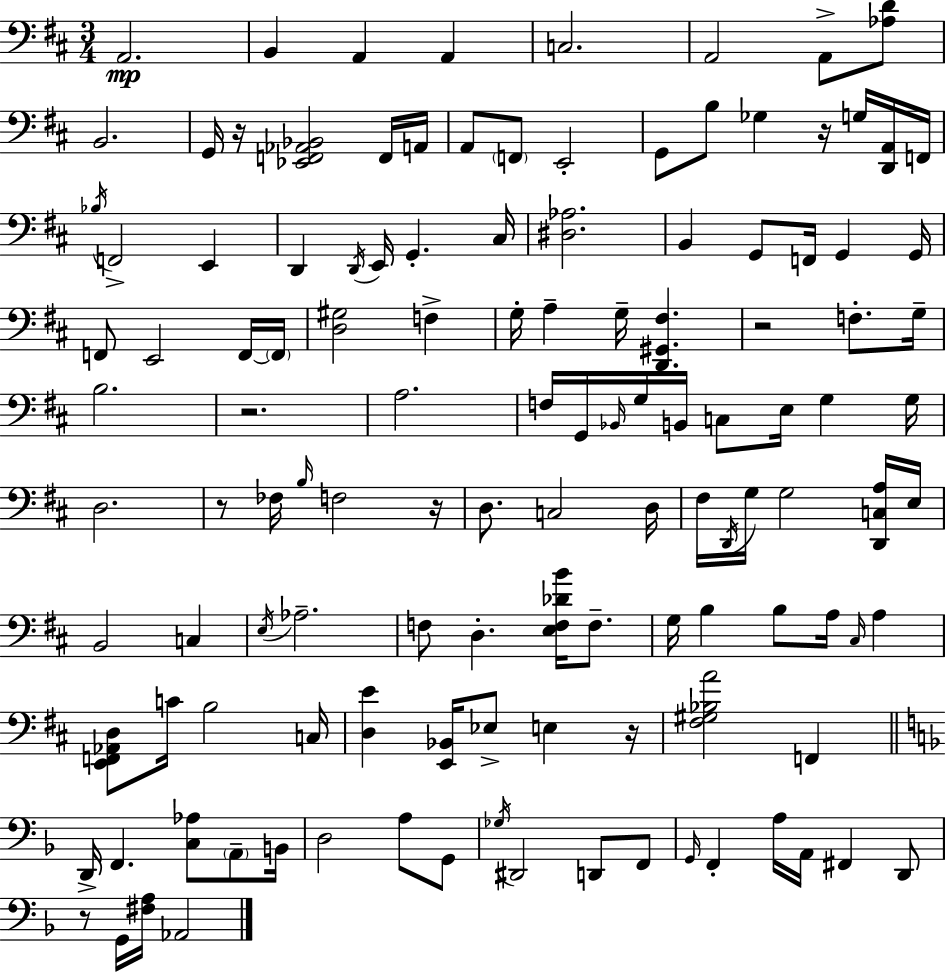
A2/h. B2/q A2/q A2/q C3/h. A2/h A2/e [Ab3,D4]/e B2/h. G2/s R/s [Eb2,F2,Ab2,Bb2]/h F2/s A2/s A2/e F2/e E2/h G2/e B3/e Gb3/q R/s G3/s [D2,A2]/s F2/s {Bb3/s} F2/h E2/q D2/q {D2/s} E2/s G2/q. C#3/s [D#3,Ab3]/h. B2/q G2/e F2/s G2/q G2/s F2/e E2/h F2/s F2/s [D3,G#3]/h F3/q G3/s A3/q G3/s [D2,G#2,F#3]/q. R/h F3/e. G3/s B3/h. R/h. A3/h. F3/s G2/s {Bb2/s} G3/s B2/s C3/e E3/s G3/q G3/s D3/h. R/e Fb3/s {B3/s} F3/h R/s D3/e. C3/h D3/s F#3/s {D2/s} G3/s G3/h [D2,C3,A3]/s E3/s B2/h C3/q {E3/s} Ab3/h. F3/e D3/q. [E3,F3,Db4,B4]/s F3/e. G3/s B3/q B3/e A3/s {C#3/s} A3/q [E2,F2,Ab2,D3]/e C4/s B3/h C3/s [D3,E4]/q [E2,Bb2]/s Eb3/e E3/q R/s [F#3,G#3,Bb3,A4]/h F2/q D2/s F2/q. [C3,Ab3]/e A2/e B2/s D3/h A3/e G2/e {Gb3/s} D#2/h D2/e F2/e {G2/s} F2/q A3/s A2/s F#2/q D2/e R/e G2/s [F#3,A3]/s Ab2/h